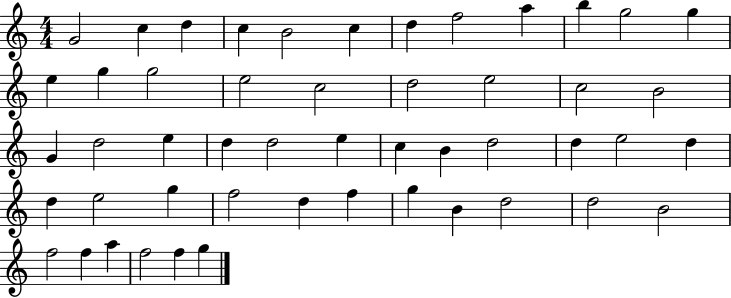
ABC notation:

X:1
T:
M:4/4
L:1/8
K:C
G4 c2 d2 | c2 B4 c2 | d2 f4 a2 | b2 g4 g2 |
e2 g2 g4 | e4 c4 | d4 e4 | c4 B4 |
G2 d4 e2 | d2 d4 e2 | c2 B2 d4 | d2 e4 d2 |
d2 e4 g2 | f4 d2 f2 | g2 B2 d4 | d4 B4 |
f4 f2 a2 | f4 f2 g2 |]